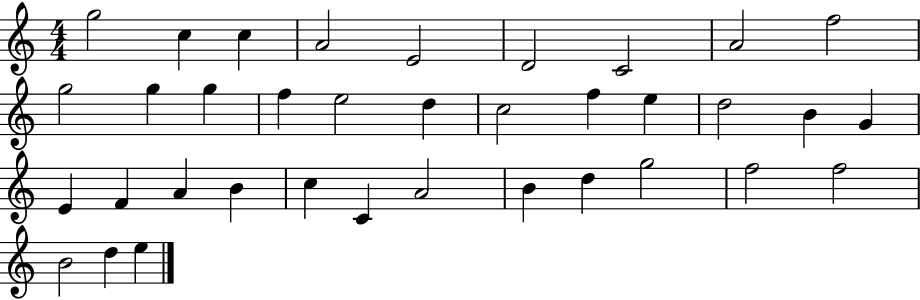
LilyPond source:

{
  \clef treble
  \numericTimeSignature
  \time 4/4
  \key c \major
  g''2 c''4 c''4 | a'2 e'2 | d'2 c'2 | a'2 f''2 | \break g''2 g''4 g''4 | f''4 e''2 d''4 | c''2 f''4 e''4 | d''2 b'4 g'4 | \break e'4 f'4 a'4 b'4 | c''4 c'4 a'2 | b'4 d''4 g''2 | f''2 f''2 | \break b'2 d''4 e''4 | \bar "|."
}